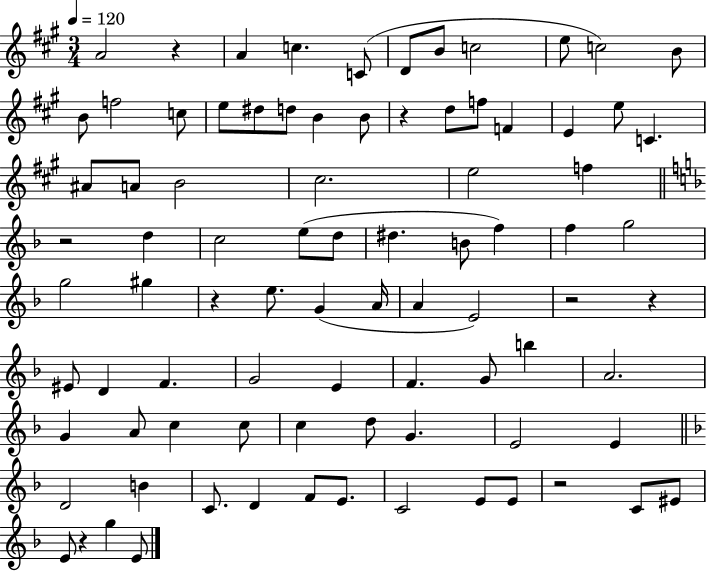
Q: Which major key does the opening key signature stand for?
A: A major